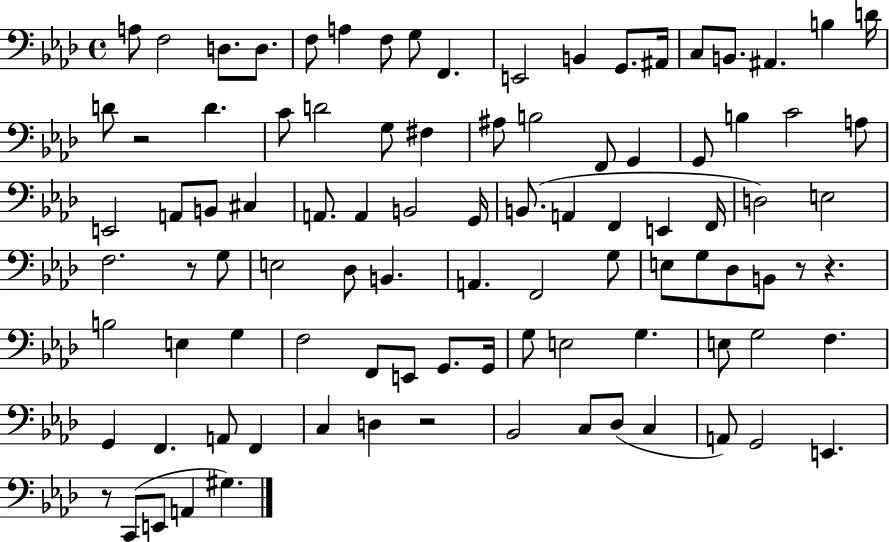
X:1
T:
M:C
L:1/8
K:Ab clef=bass
=A, F,4 =D,3/2 =D,3/2 | F, =A,2 F, G, F,,3 | =E,,4 =B,,2 G,,3/2 ^A,,/2 | C, =B,,3/2 ^A,,3 =B,2 =D/2 |
=D z4 =D3 | C =D4 G, ^F,2 | ^A, =B,4 F,, G,,2 | G,, =B,2 C4 =A, |
=E,,4 =A,, =B,, ^C,2 | =A,,3/2 =A,,2 =B,,4 G,,/2 | (=B,,3/2 =A,,2 F,,2 =E,,2 F,,/2 | =D,4) =E,4 |
F,6 z G, | =E,4 D, =B,,3 | =A,,3 F,,4 G, | =E, G, D, =B,, z z3 |
=B,4 =E,2 G,2 | F,4 F,, =E,, G,,3/2 G,,/2 | G, =E,4 G,3 | =E, G,4 F,3 |
G,,2 F,,3 =A,, F,,2 | C,2 =D,2 z4 | B,,4 C, (D, C,2 | =A,,) G,,4 =E,,3 |
z (C,, =E,, =A,,2 ^G,3) |]